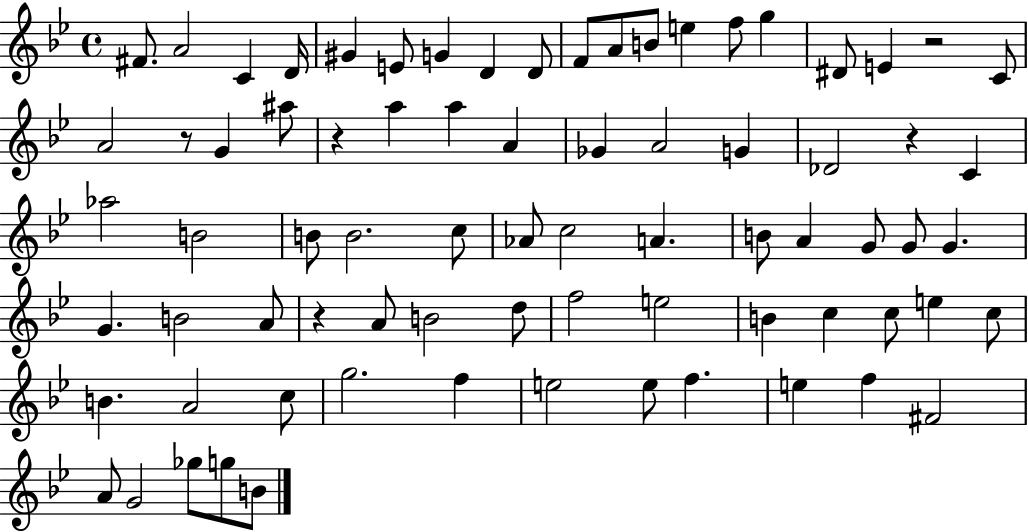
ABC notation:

X:1
T:
M:C
L:1/8
K:Bb
^F3/2 A4 C2 D/2 | ^G2 =E =G2 D2 D | F A =B =e2 f g2 | ^D =E2 z4 C |
A4 z G2 ^a | z2 a2 a2 A2 | _G2 A4 =G2 | _D4 z2 C2 |
_a4 =B4 | =B =B6 c | _A c4 =A3 | =B A2 G G G3 |
G3 =B4 A | z2 A =B4 d | f4 =e4 | =B2 c2 c =e2 c |
=B3 A4 c | g6 f2 | =e4 =e f3 | =e2 f2 ^F4 |
A G4 _g =g =B |]